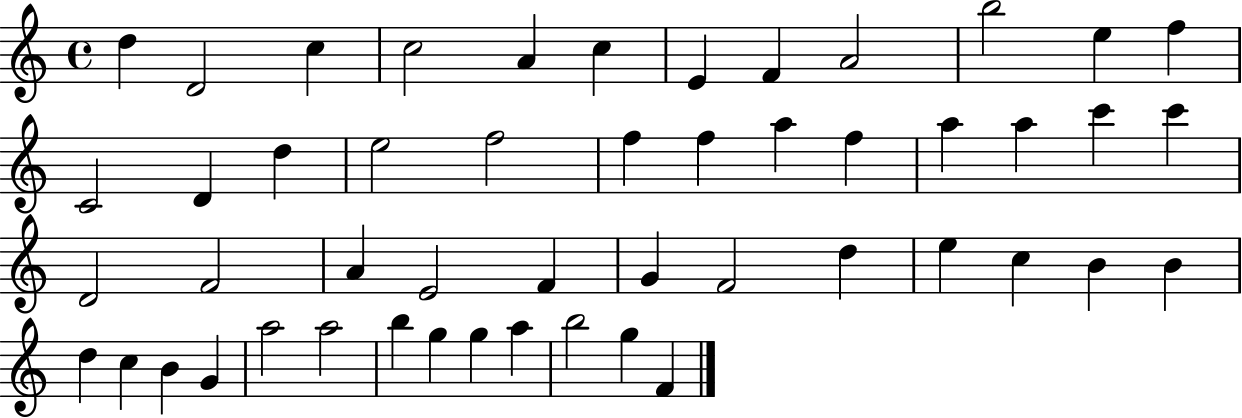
D5/q D4/h C5/q C5/h A4/q C5/q E4/q F4/q A4/h B5/h E5/q F5/q C4/h D4/q D5/q E5/h F5/h F5/q F5/q A5/q F5/q A5/q A5/q C6/q C6/q D4/h F4/h A4/q E4/h F4/q G4/q F4/h D5/q E5/q C5/q B4/q B4/q D5/q C5/q B4/q G4/q A5/h A5/h B5/q G5/q G5/q A5/q B5/h G5/q F4/q